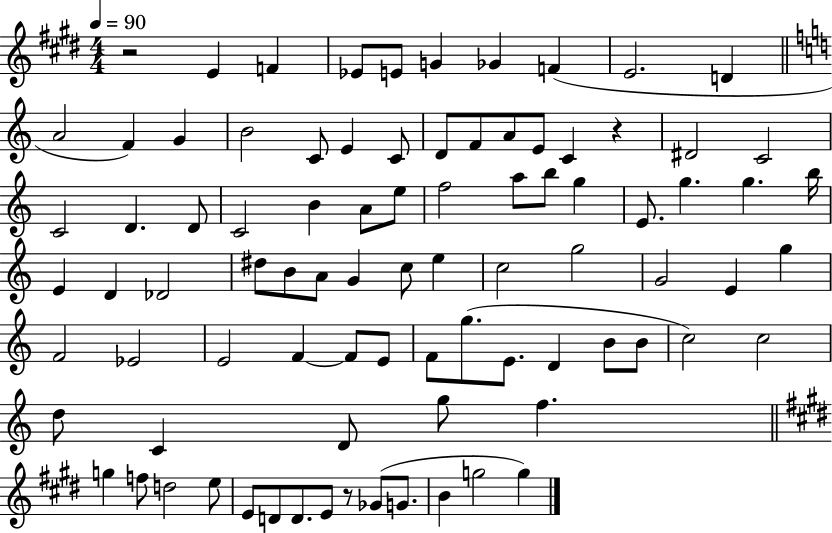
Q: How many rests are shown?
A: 3